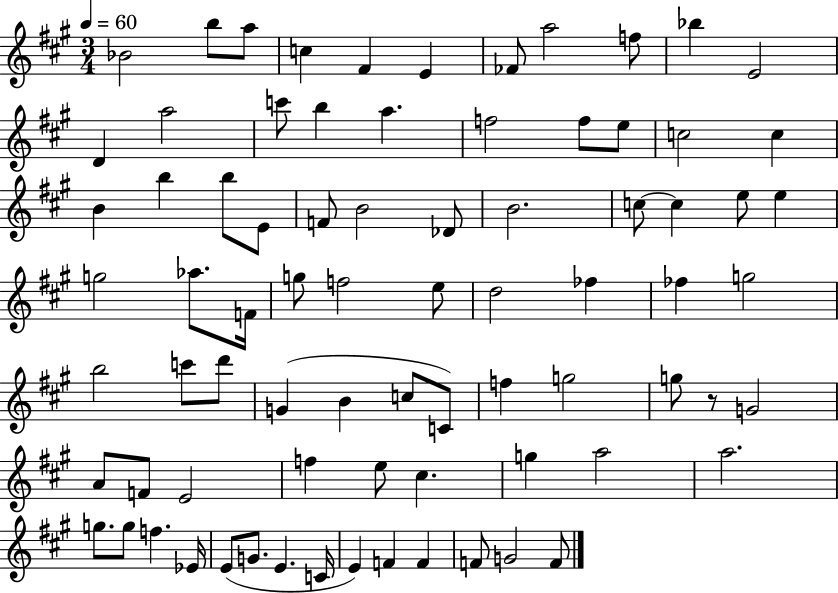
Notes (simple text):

Bb4/h B5/e A5/e C5/q F#4/q E4/q Fb4/e A5/h F5/e Bb5/q E4/h D4/q A5/h C6/e B5/q A5/q. F5/h F5/e E5/e C5/h C5/q B4/q B5/q B5/e E4/e F4/e B4/h Db4/e B4/h. C5/e C5/q E5/e E5/q G5/h Ab5/e. F4/s G5/e F5/h E5/e D5/h Fb5/q Fb5/q G5/h B5/h C6/e D6/e G4/q B4/q C5/e C4/e F5/q G5/h G5/e R/e G4/h A4/e F4/e E4/h F5/q E5/e C#5/q. G5/q A5/h A5/h. G5/e. G5/e F5/q. Eb4/s E4/e G4/e. E4/q. C4/s E4/q F4/q F4/q F4/e G4/h F4/e